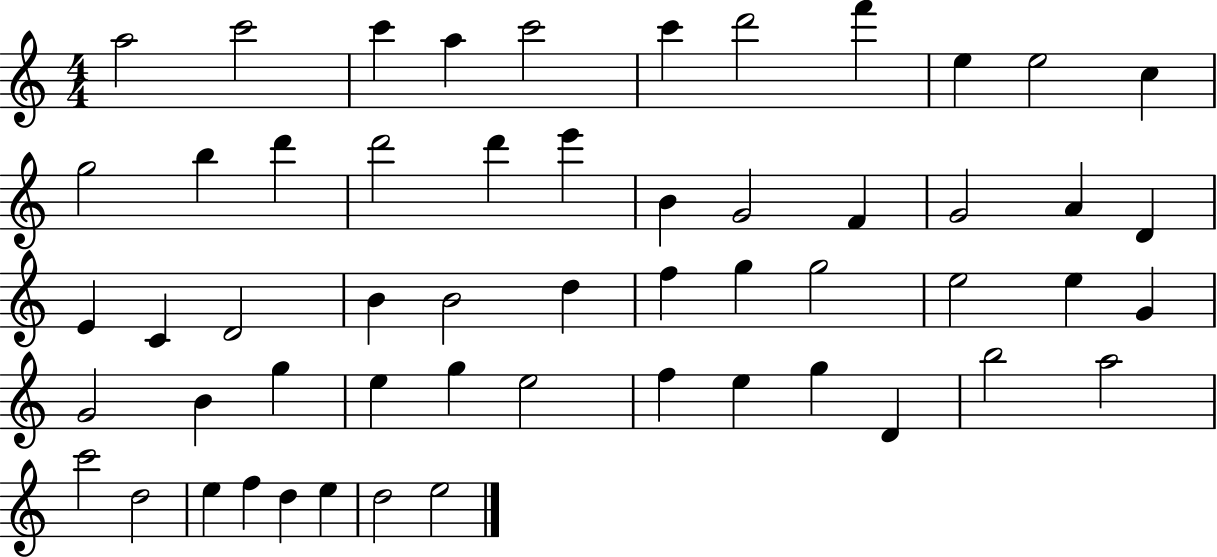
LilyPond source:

{
  \clef treble
  \numericTimeSignature
  \time 4/4
  \key c \major
  a''2 c'''2 | c'''4 a''4 c'''2 | c'''4 d'''2 f'''4 | e''4 e''2 c''4 | \break g''2 b''4 d'''4 | d'''2 d'''4 e'''4 | b'4 g'2 f'4 | g'2 a'4 d'4 | \break e'4 c'4 d'2 | b'4 b'2 d''4 | f''4 g''4 g''2 | e''2 e''4 g'4 | \break g'2 b'4 g''4 | e''4 g''4 e''2 | f''4 e''4 g''4 d'4 | b''2 a''2 | \break c'''2 d''2 | e''4 f''4 d''4 e''4 | d''2 e''2 | \bar "|."
}